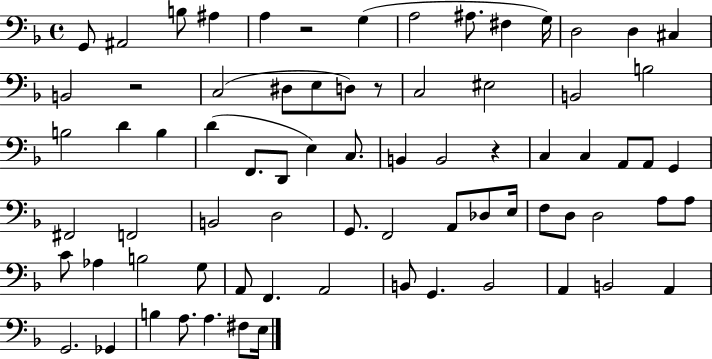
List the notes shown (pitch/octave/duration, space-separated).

G2/e A#2/h B3/e A#3/q A3/q R/h G3/q A3/h A#3/e. F#3/q G3/s D3/h D3/q C#3/q B2/h R/h C3/h D#3/e E3/e D3/e R/e C3/h E#3/h B2/h B3/h B3/h D4/q B3/q D4/q F2/e. D2/e E3/q C3/e. B2/q B2/h R/q C3/q C3/q A2/e A2/e G2/q F#2/h F2/h B2/h D3/h G2/e. F2/h A2/e Db3/e E3/s F3/e D3/e D3/h A3/e A3/e C4/e Ab3/q B3/h G3/e A2/e F2/q. A2/h B2/e G2/q. B2/h A2/q B2/h A2/q G2/h. Gb2/q B3/q A3/e. A3/q. F#3/e E3/s